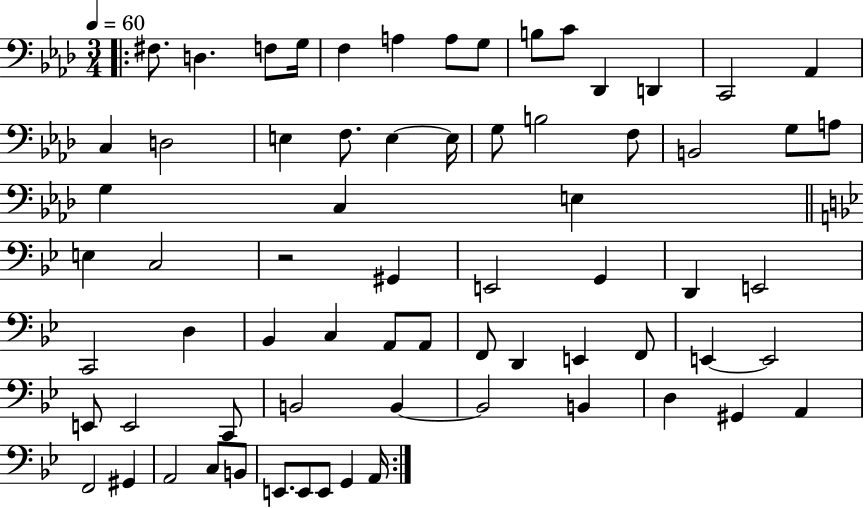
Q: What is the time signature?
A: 3/4